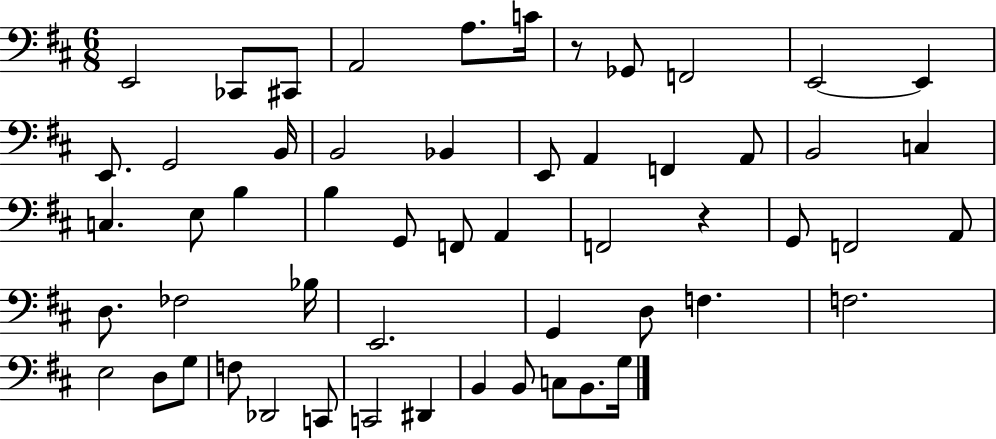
E2/h Cb2/e C#2/e A2/h A3/e. C4/s R/e Gb2/e F2/h E2/h E2/q E2/e. G2/h B2/s B2/h Bb2/q E2/e A2/q F2/q A2/e B2/h C3/q C3/q. E3/e B3/q B3/q G2/e F2/e A2/q F2/h R/q G2/e F2/h A2/e D3/e. Fb3/h Bb3/s E2/h. G2/q D3/e F3/q. F3/h. E3/h D3/e G3/e F3/e Db2/h C2/e C2/h D#2/q B2/q B2/e C3/e B2/e. G3/s